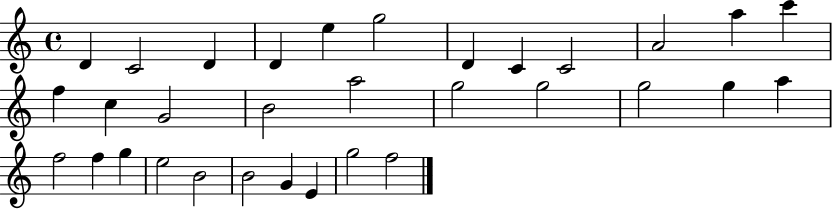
X:1
T:
M:C
L:1/8
K:C
D2 C4 D2 | D2 e2 g4 | D2 C2 C4 | A4 a2 c'2 |
f2 c2 G4 | B4 a4 | g4 g4 | g4 g2 a2 |
f4 f2 g2 | e4 B4 | B4 G2 E2 | g4 f4 |]